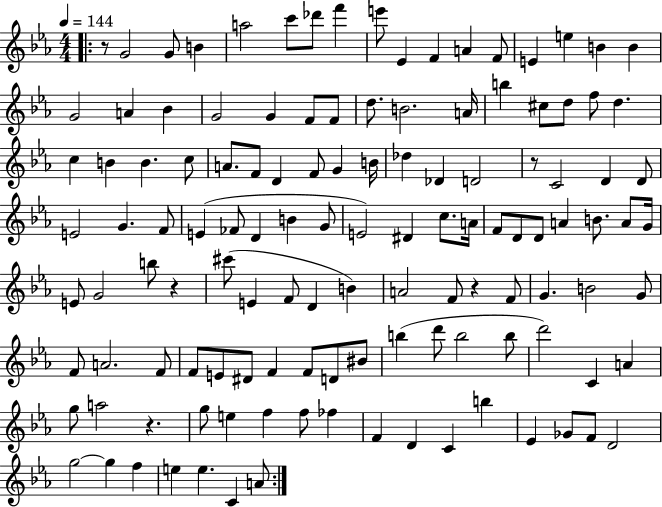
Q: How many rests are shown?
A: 5